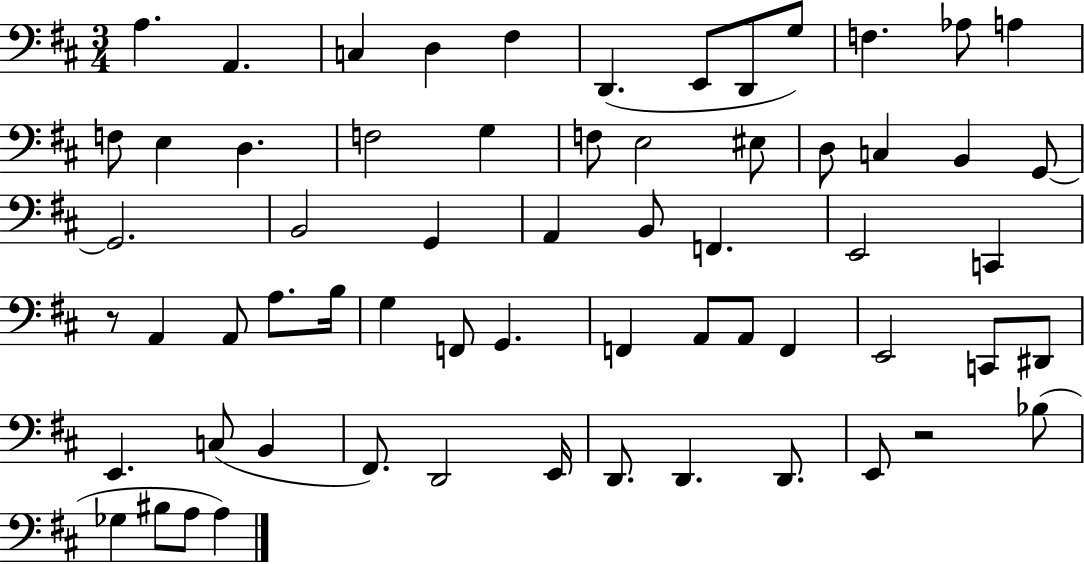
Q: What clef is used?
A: bass